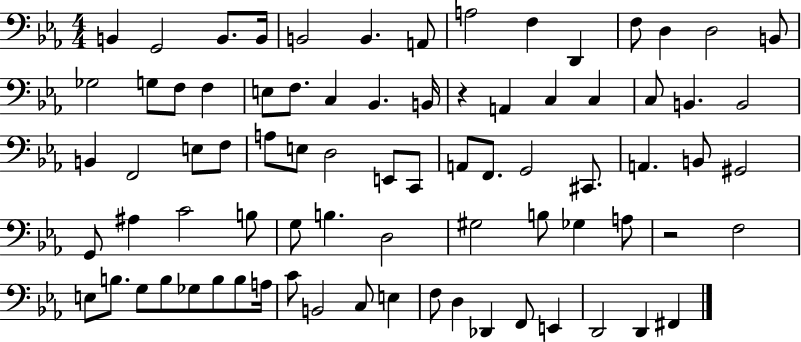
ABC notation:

X:1
T:
M:4/4
L:1/8
K:Eb clef=bass
=B,,2 G,,4 =B,,3/2 =B,,/2 | =B,,4 =B,,3 =A,, | =A,4 F,2 D,,2 | F, D,2 D,4 =B,, |
_G,4 =G, F, F,2 | =E, F,3/2 C,2 B,,3 =B,,/2 | z2 =A,,2 C,2 C,2 | C, =B,,3 =B,,4 |
=B,,2 F,,4 =E, F, | =A, =E, D,4 =E,, C,, | =A,, F,,3/2 G,,4 ^C,,3/2 | =A,,3 =B,, ^G,,4 |
G,, ^A,2 C4 =B, | G, =B,3 D,4 | ^G,4 =B, _G,2 =A, | z4 F,4 |
=E, =B,3/2 G, =B, _G, =B, =B, =A,/2 | C =B,,4 C, =E,2 | F, D,2 _D,,2 F,, =E,,2 | D,,4 D,,2 ^F,,2 |]